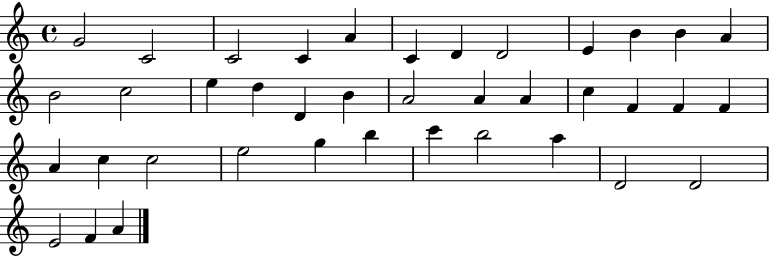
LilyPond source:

{
  \clef treble
  \time 4/4
  \defaultTimeSignature
  \key c \major
  g'2 c'2 | c'2 c'4 a'4 | c'4 d'4 d'2 | e'4 b'4 b'4 a'4 | \break b'2 c''2 | e''4 d''4 d'4 b'4 | a'2 a'4 a'4 | c''4 f'4 f'4 f'4 | \break a'4 c''4 c''2 | e''2 g''4 b''4 | c'''4 b''2 a''4 | d'2 d'2 | \break e'2 f'4 a'4 | \bar "|."
}